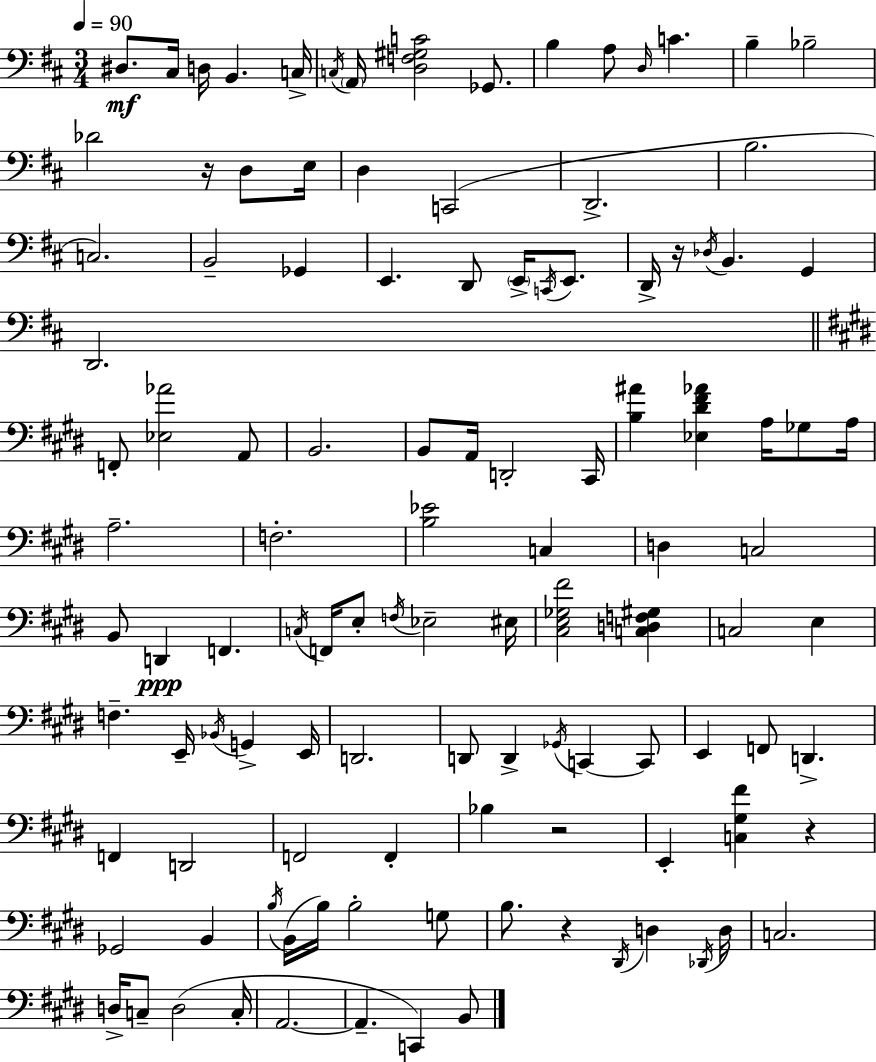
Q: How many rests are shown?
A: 5